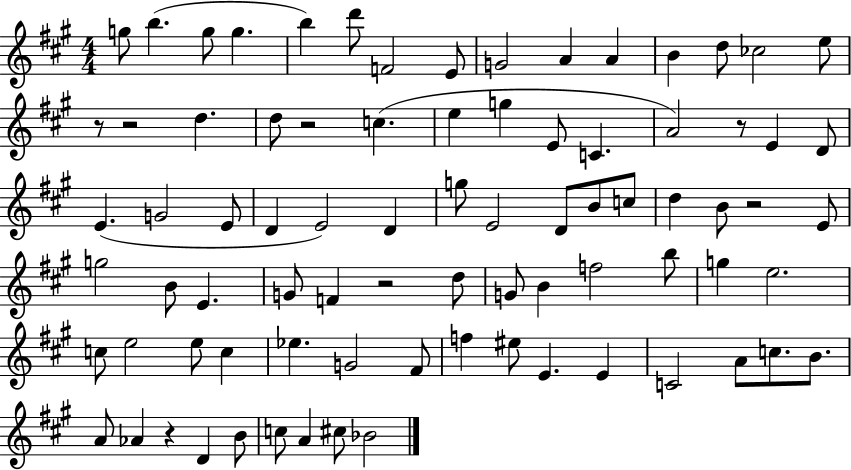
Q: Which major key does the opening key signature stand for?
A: A major